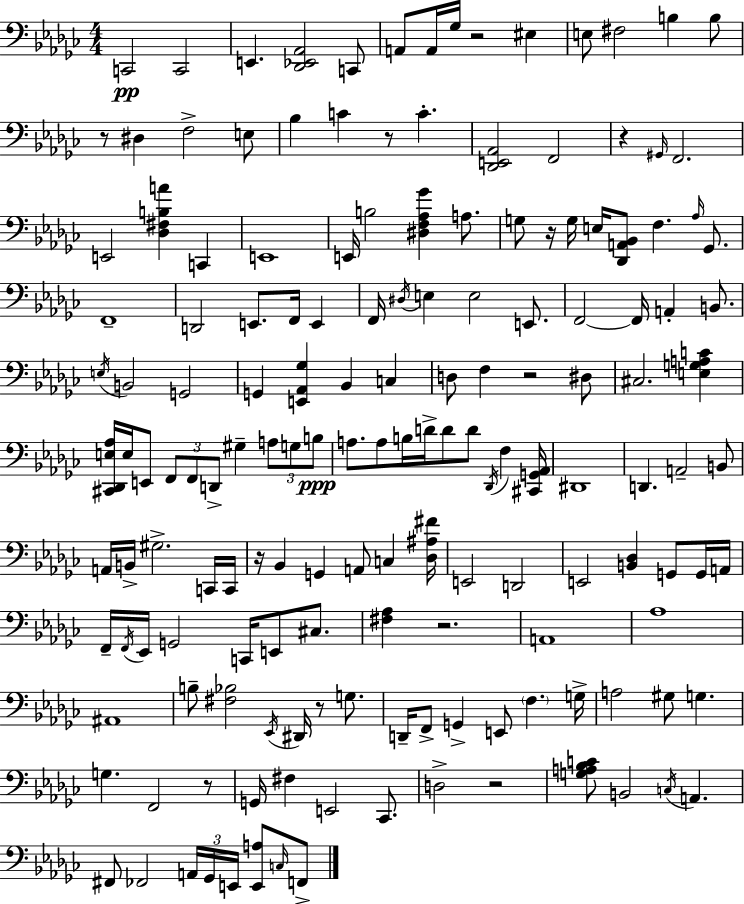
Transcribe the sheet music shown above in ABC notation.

X:1
T:
M:4/4
L:1/8
K:Ebm clef=bass
!pp!=C,,4 =C,,4 | =E,,3 [D,,_E,,A,,]4 =C,, | =A,, =A,,/2 G,/2 z4 ^E,2 | =E, ^F,4 =B,2 =B, |
z ^D,2 !accent!F,4 =E, | B,2 =C2 z .=C3 | [D,,=E,,A,,]4 F,,4 | z2 {^G,,/2} F,,6 |
=E,,4 [D,^F,=B,=A]2 =C,,2 | =E,,8 | =E,,/2 =B,4 [^D,F,A,G]2 =A,3/2 | =G, z/2 =G,/2 =E,/2 [D,,=A,,B,,] F,3 {_A,/2} _G,,3/2 |
!tenuto!F,,8 | =D,,4 =E,,3/2 F,,/2 =E,,2 | F,,/2 {/^D,/2} =E,2 =E,4 =E,,3/2 | F,,4- F,,/2 .=A,,2 =B,,3/2 |
{/=E,/2} =B,,4 =G,,4 | =G,,2 [=E,,A,,_G,]2 B,,2 =C,2 | =D, F,2 z4 ^D, | ^C,6 [=E,=G,=A,=C]2 |
[^C,,D,,=E,A,]/2 =E,/2 =E,, (3F,, F,, !accent!=D,, !tenuto!^G,2 (3=A, =G, !ppp!=B, | =A,3/2 =A, =B,/2 !accent!=D/2 =D =D {/_D,,/2} F,2 [^C,,=G,,_A,,]/2 | ^D,,8 | =D,,3 !tenuto!=A,,4 =B,, |
=A,,/2 !accent!=B,,/2 !accent!^G,6 =C,,/2 =C,,/2 | z/2 B,,2 =G,,2 =A,, =C,2 [D,^A,^F]/2 | =E,,4 =D,,4 | =E,,4 [=B,,D,]2 =G,, =G,,/2 =A,,/2 |
!tenuto!F,,/2 {/F,,/2} E,,/2 =G,,4 =C,,/2 =E,, ^C,3/2 | [^F,A,]2 z6 | =A,,8 | A,8 |
^A,,8 | !tenuto!=B, [^F,_B,]4 {/E,,/2} ^D,,/2 z =G,3/2 | !tenuto!=D,,/2 !accent!F,, !accent!=G,,2 =E,, F,3 !accent!=G,/2 | =A,4 ^G, =G,3 |
=G,3 F,,4 z | =G,,/2 ^F,2 =E,,4 C,,3/2 | !accent!=D,4 z4 | [=G,=A,B,=C] =B,,4 {/=C,/2} =A,,3 |
^F,, _F,,4 (3=A,,/2 G,,/2 =E,,/2 [=E,,=A,] {=C,/2} !accent!=F,, |]